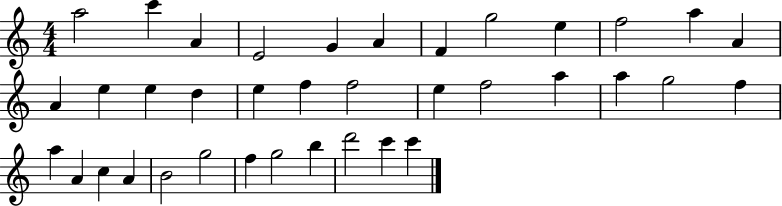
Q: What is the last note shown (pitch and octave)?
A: C6